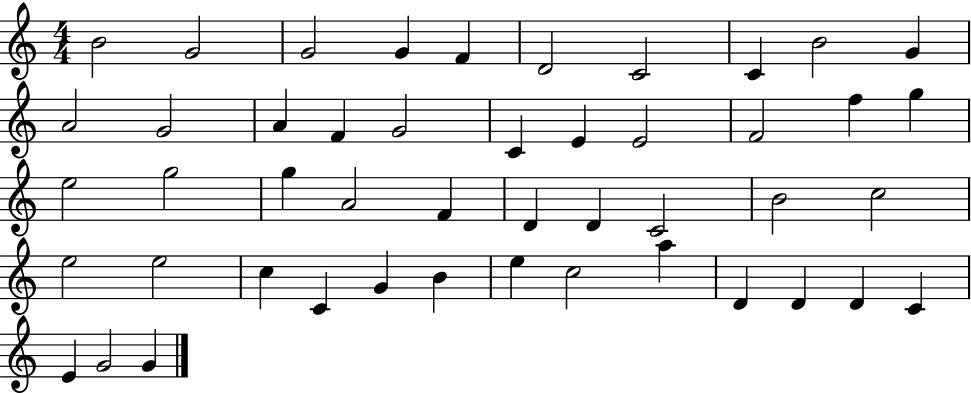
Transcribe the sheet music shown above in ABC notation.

X:1
T:
M:4/4
L:1/8
K:C
B4 G4 | G4 G2 F2 | D4 C4 | C2 B4 G2 |
A4 G4 | A2 F2 G4 | C2 E2 E4 | F4 f2 g2 |
e4 g4 | g2 A4 F2 | D2 D2 C4 | B4 c4 |
e4 e4 | c2 C2 G2 B2 | e2 c4 a2 | D2 D2 D2 C2 |
E2 G4 G2 |]